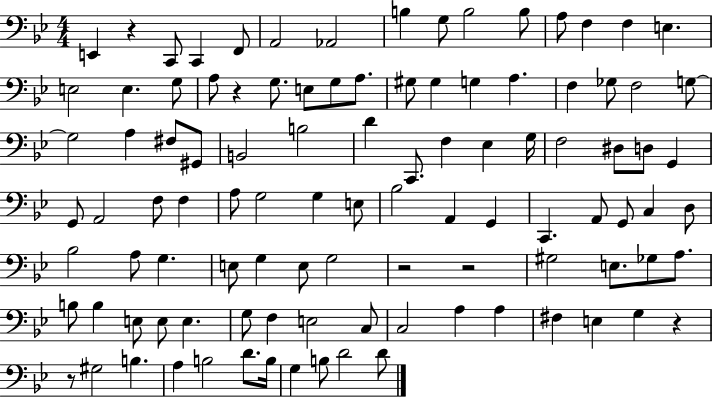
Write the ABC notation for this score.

X:1
T:
M:4/4
L:1/8
K:Bb clef=bass
=E,,2 z2 C,, C,,2 F,, | A,,4 _A,,4 | =B,2 G, =B,4 =B, | A, F,2 F,2 =E,3 |
=E,4 =E,3 G, | A, z2 G,3/2 =E, G, A,3/2 | ^G, ^G,2 =G,2 A,3 | F,2 _G, F,4 =G,- |
G,4 A,2 ^F, ^G,, | =B,,4 =B,4 | D2 C,,3/2 F,2 E,2 G,/2 | F,4 ^D, =D, G,,2 |
G,, A,,4 F, F,2 | A, G,4 G,2 =E, | B,4 A,,2 G,,2 | C,,3 A,, G,, C,2 D, |
B,4 A, G,3 | =E, G,2 =E, G,4 | z4 z4 | ^G,4 =E,3/2 _G, A,3/2 |
=B, =B,2 =E, =E, =E,3 | G, F,2 =E,4 C, | C,4 A,2 A,2 | ^F,2 =E,2 G,2 z2 |
z ^G,4 =B,3 | A,2 =B,4 D3/2 =B,/2 | G,2 =B, D4 D |]